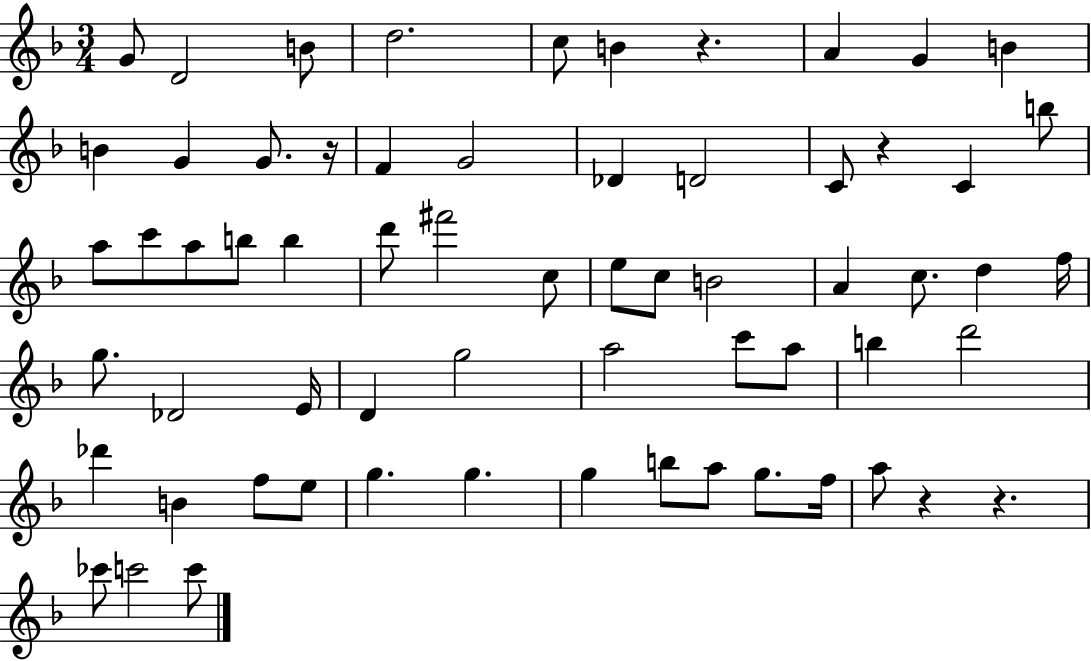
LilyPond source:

{
  \clef treble
  \numericTimeSignature
  \time 3/4
  \key f \major
  g'8 d'2 b'8 | d''2. | c''8 b'4 r4. | a'4 g'4 b'4 | \break b'4 g'4 g'8. r16 | f'4 g'2 | des'4 d'2 | c'8 r4 c'4 b''8 | \break a''8 c'''8 a''8 b''8 b''4 | d'''8 fis'''2 c''8 | e''8 c''8 b'2 | a'4 c''8. d''4 f''16 | \break g''8. des'2 e'16 | d'4 g''2 | a''2 c'''8 a''8 | b''4 d'''2 | \break des'''4 b'4 f''8 e''8 | g''4. g''4. | g''4 b''8 a''8 g''8. f''16 | a''8 r4 r4. | \break ces'''8 c'''2 c'''8 | \bar "|."
}